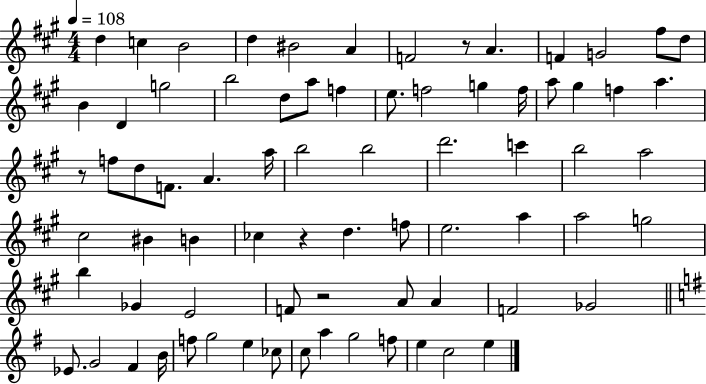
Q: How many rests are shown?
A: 4